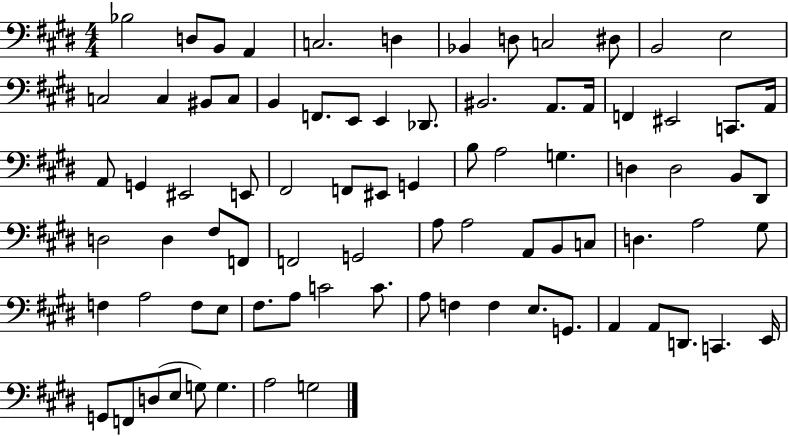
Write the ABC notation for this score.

X:1
T:
M:4/4
L:1/8
K:E clef=bass
_B,4 =D, =B,, A,,2 | =C,6 =D,2 | _B,,2 =D, =C,4 ^D, | B,,4 E,4 |
=C,4 =C,2 ^B,, =C, | B,,2 =F,,3/2 E,, E,,2 _D,,3/2 | ^B,,6 A,,3/2 A,,/2 | =F,,2 ^E,,4 =C,,3/2 A,,/2 |
A,, =G,,2 ^E,,4 =E,, | F,,4 =F,, ^E,, =G,,2 | B, A,4 =G,3 | =D,2 =D,4 B,, ^D,, |
=D,4 =D,2 F, =F,, | =F,,4 =G,,4 | A, A,4 A,, B,, =C, | =D,3 A,4 G, |
=F,2 A,4 =F, E, | F,3/2 A, =C4 =C3/2 | A, =F,2 =F,2 E,3/2 =G,,3/2 | A,,2 A,, =D,,3/2 =C,,3 E,,/2 |
=G,, =F,, (=D, E, =G,) =G,3 | A,4 =G,4 |]